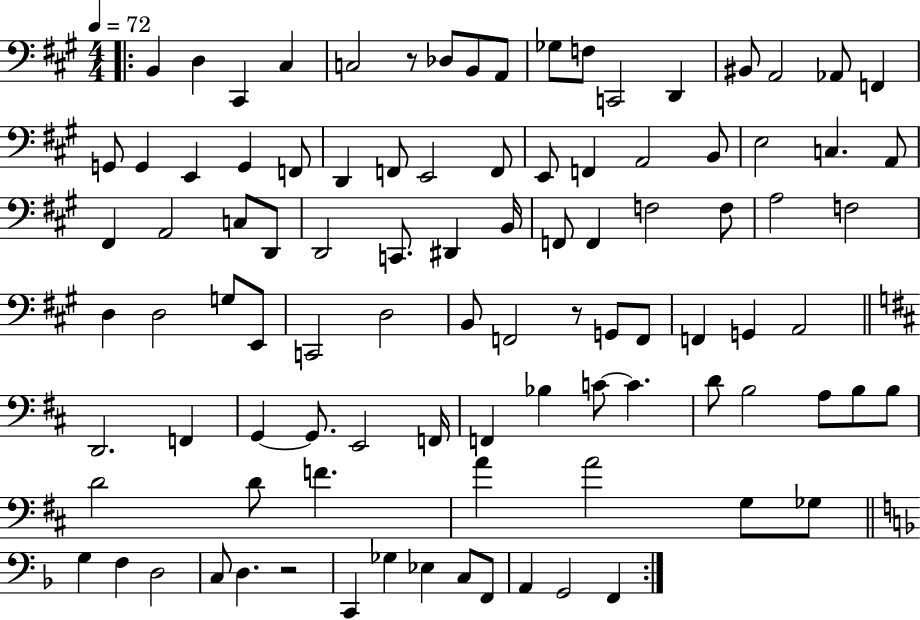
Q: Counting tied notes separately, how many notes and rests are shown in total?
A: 97